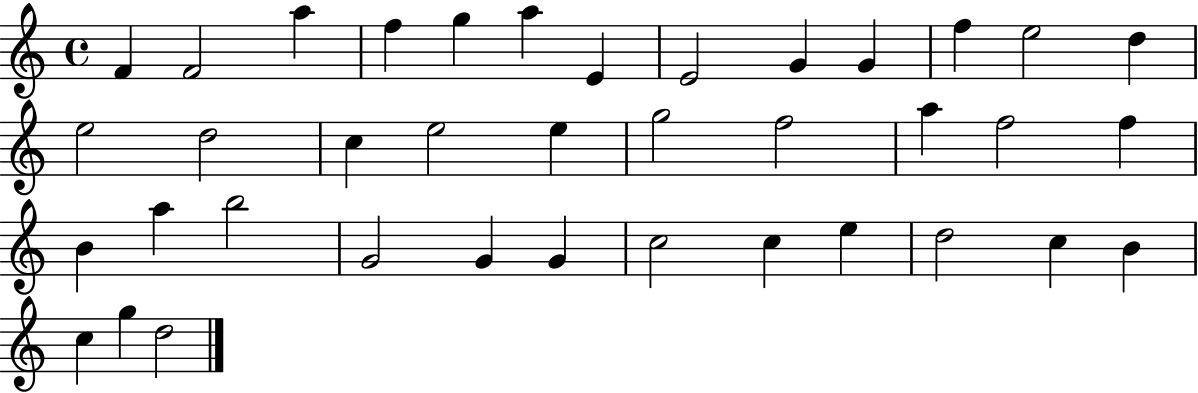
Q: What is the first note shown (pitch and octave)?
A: F4